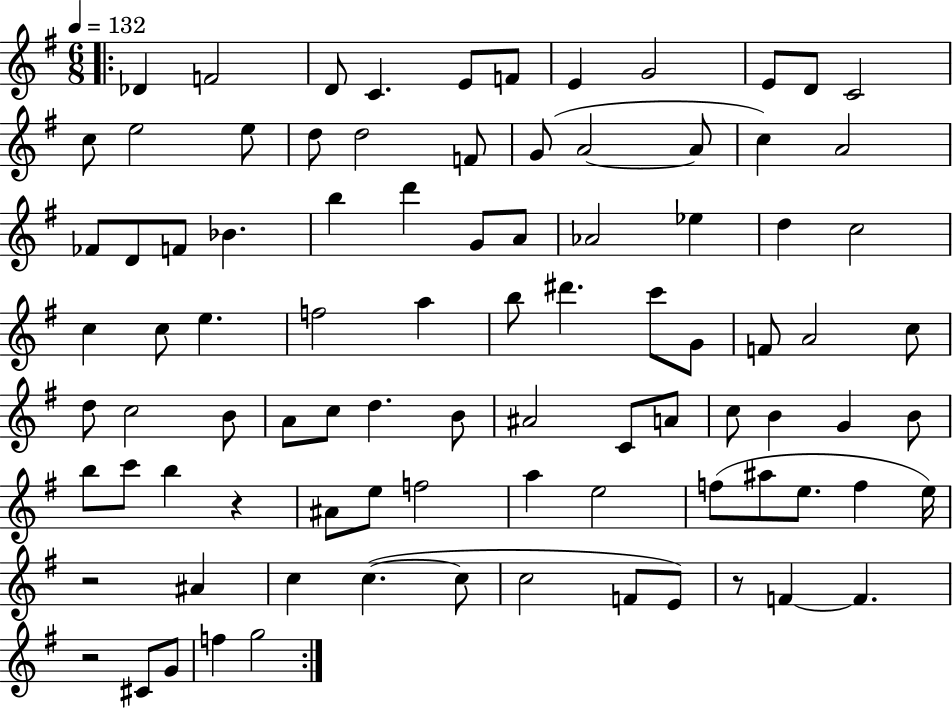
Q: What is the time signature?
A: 6/8